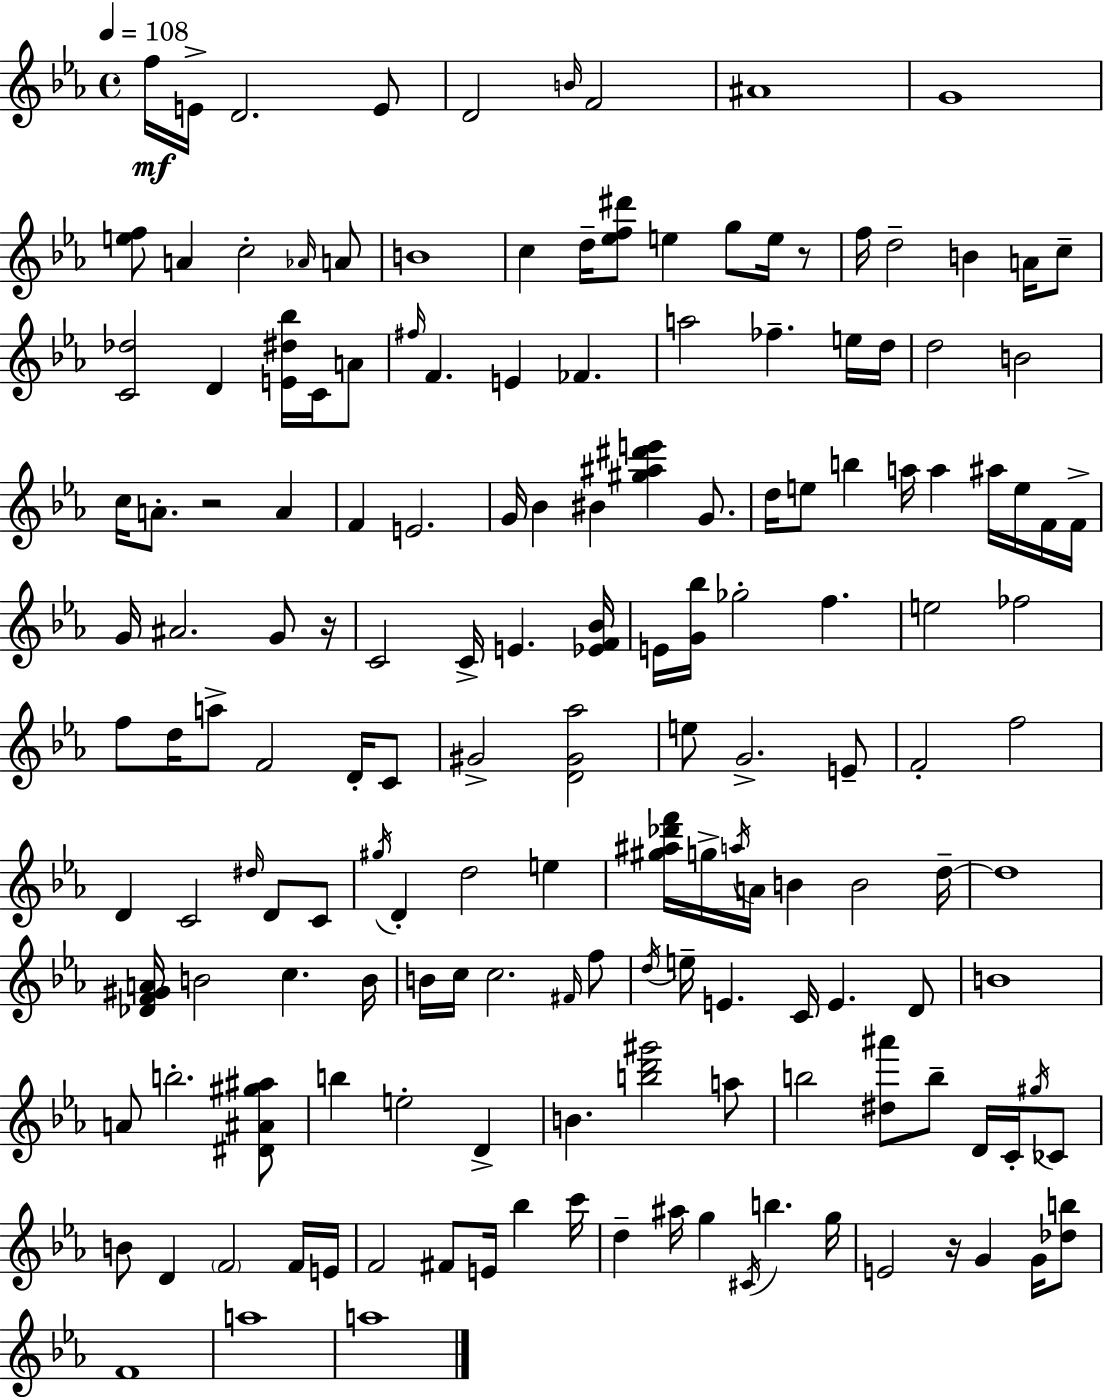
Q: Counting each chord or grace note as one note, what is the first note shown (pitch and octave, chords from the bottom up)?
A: F5